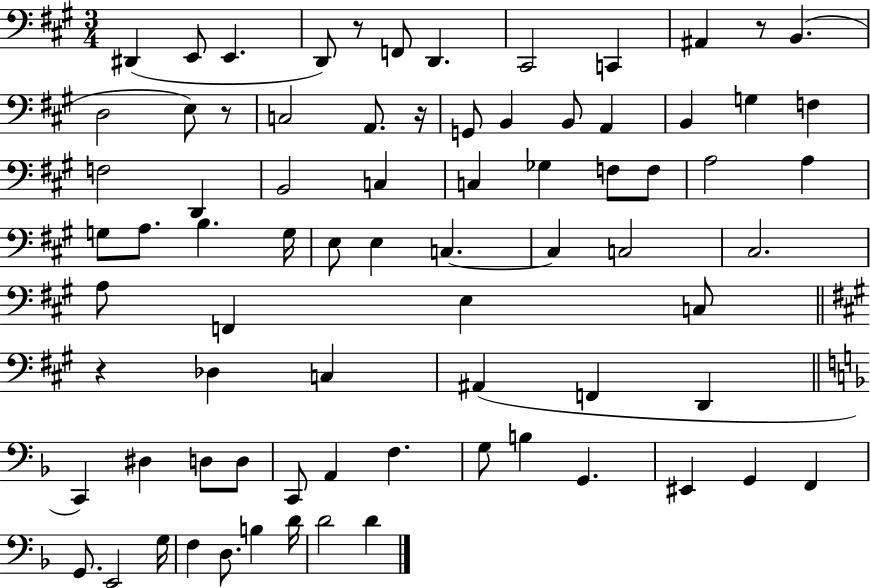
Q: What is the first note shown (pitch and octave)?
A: D#2